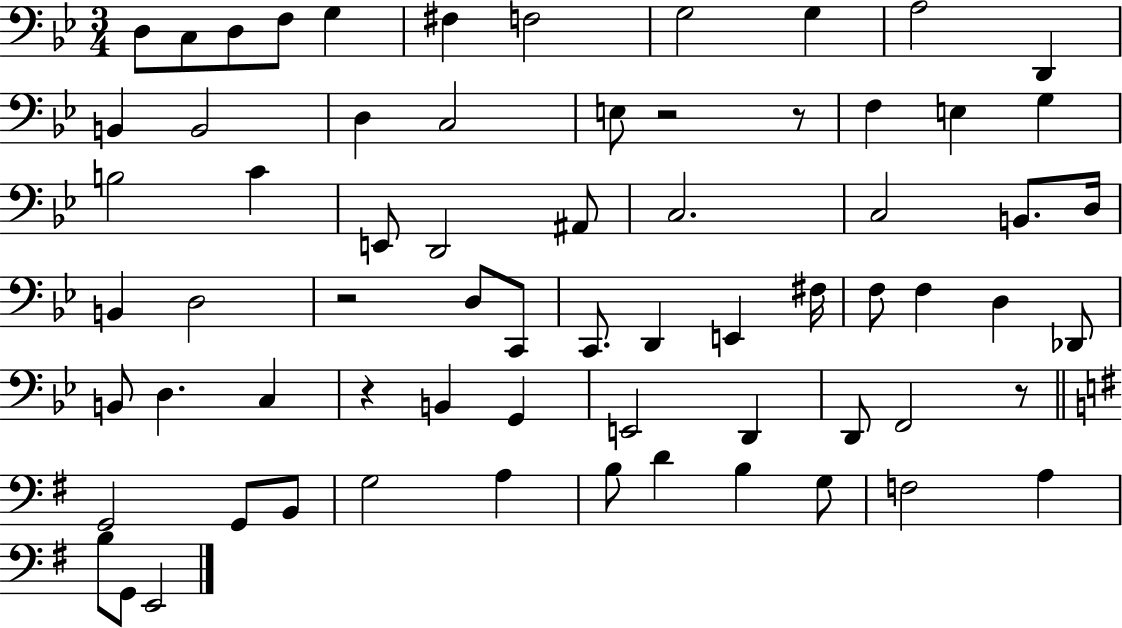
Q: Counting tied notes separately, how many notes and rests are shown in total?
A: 68